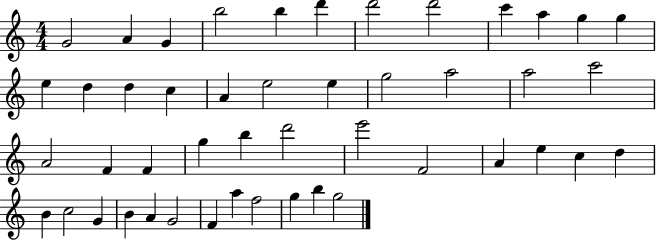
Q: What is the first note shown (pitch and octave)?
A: G4